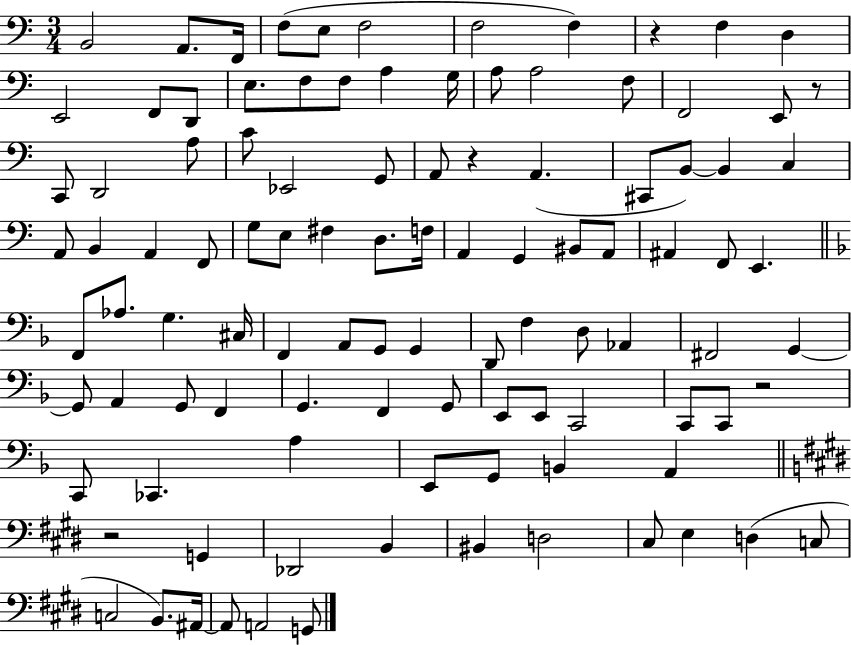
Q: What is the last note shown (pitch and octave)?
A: G2